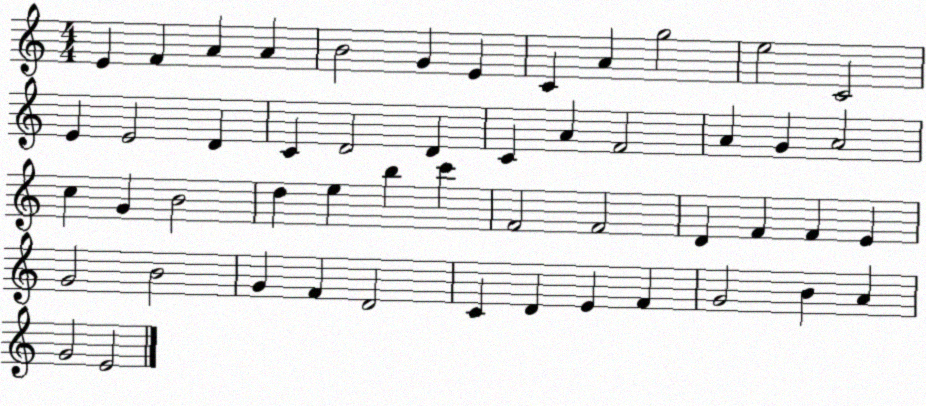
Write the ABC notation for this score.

X:1
T:
M:4/4
L:1/8
K:C
E2 F2 A2 A2 | B4 G2 E2 | C2 A2 g4 | e4 C4 |
E2 E4 D2 | C2 D4 D2 | C2 A2 F4 | A2 G2 A4 |
c2 G2 B4 | d2 e2 b2 c'2 | F4 F4 | D2 F2 F2 E2 |
G4 B4 | G2 F2 D4 | C2 D2 E2 F2 | G4 B2 A2 |
G4 E4 |]